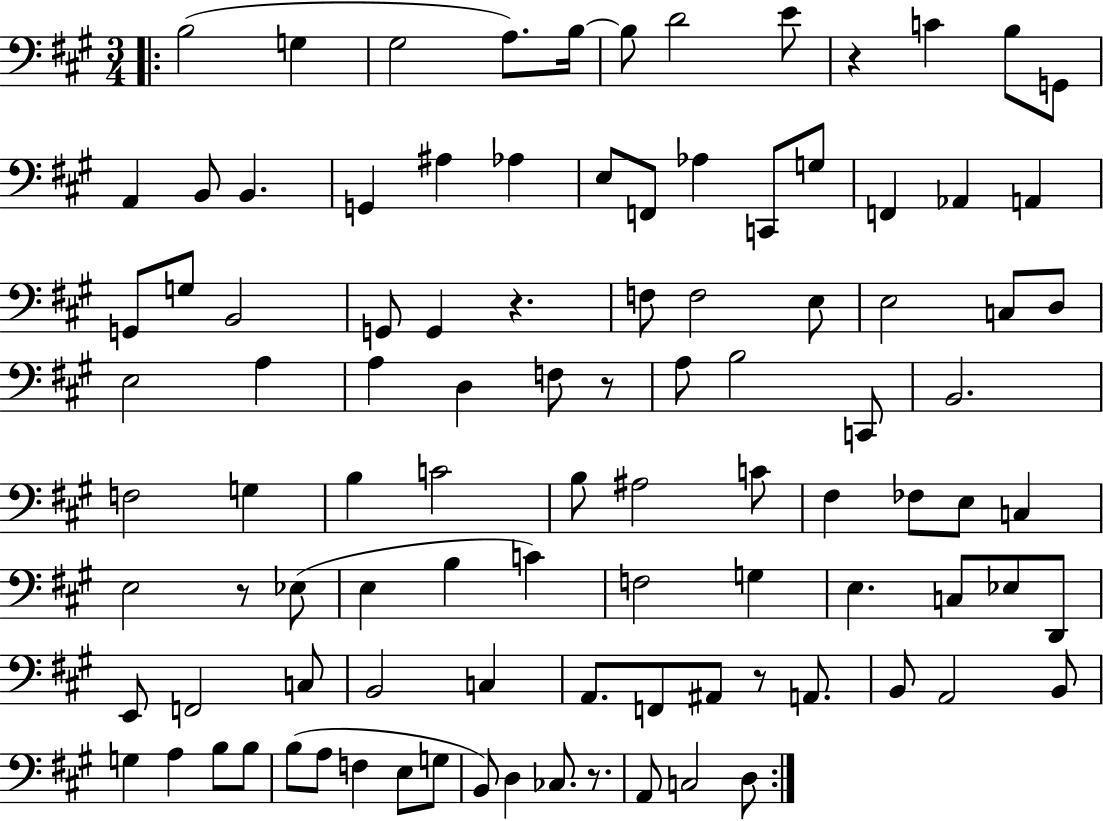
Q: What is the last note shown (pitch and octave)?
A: D3